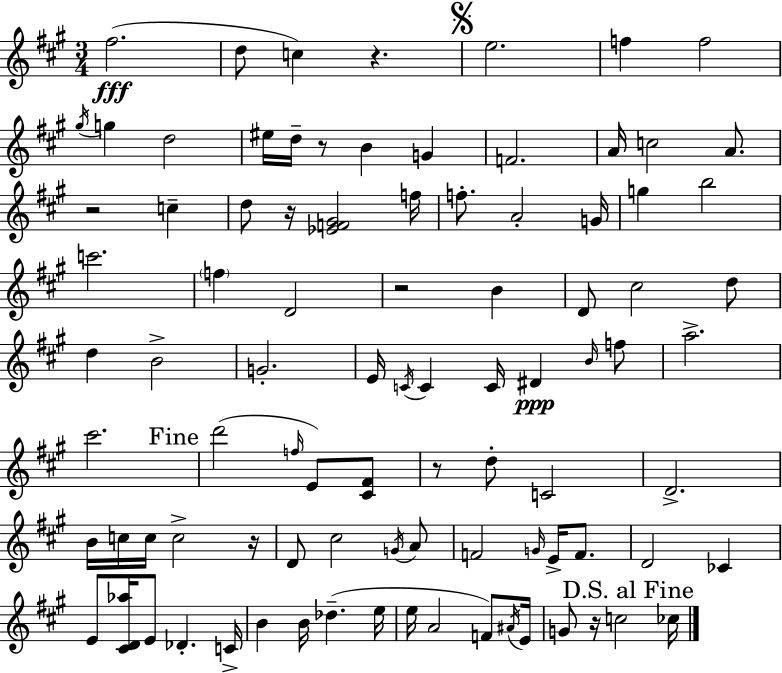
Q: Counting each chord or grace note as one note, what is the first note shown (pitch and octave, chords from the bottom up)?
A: F#5